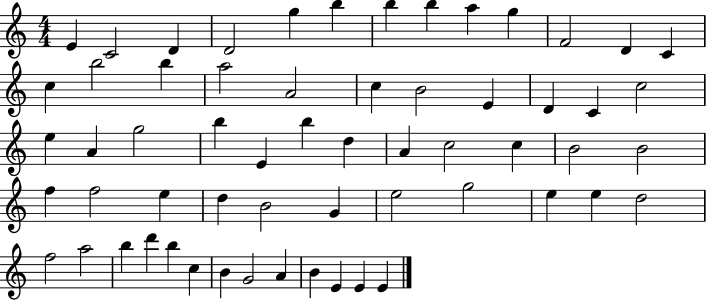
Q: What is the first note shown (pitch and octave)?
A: E4